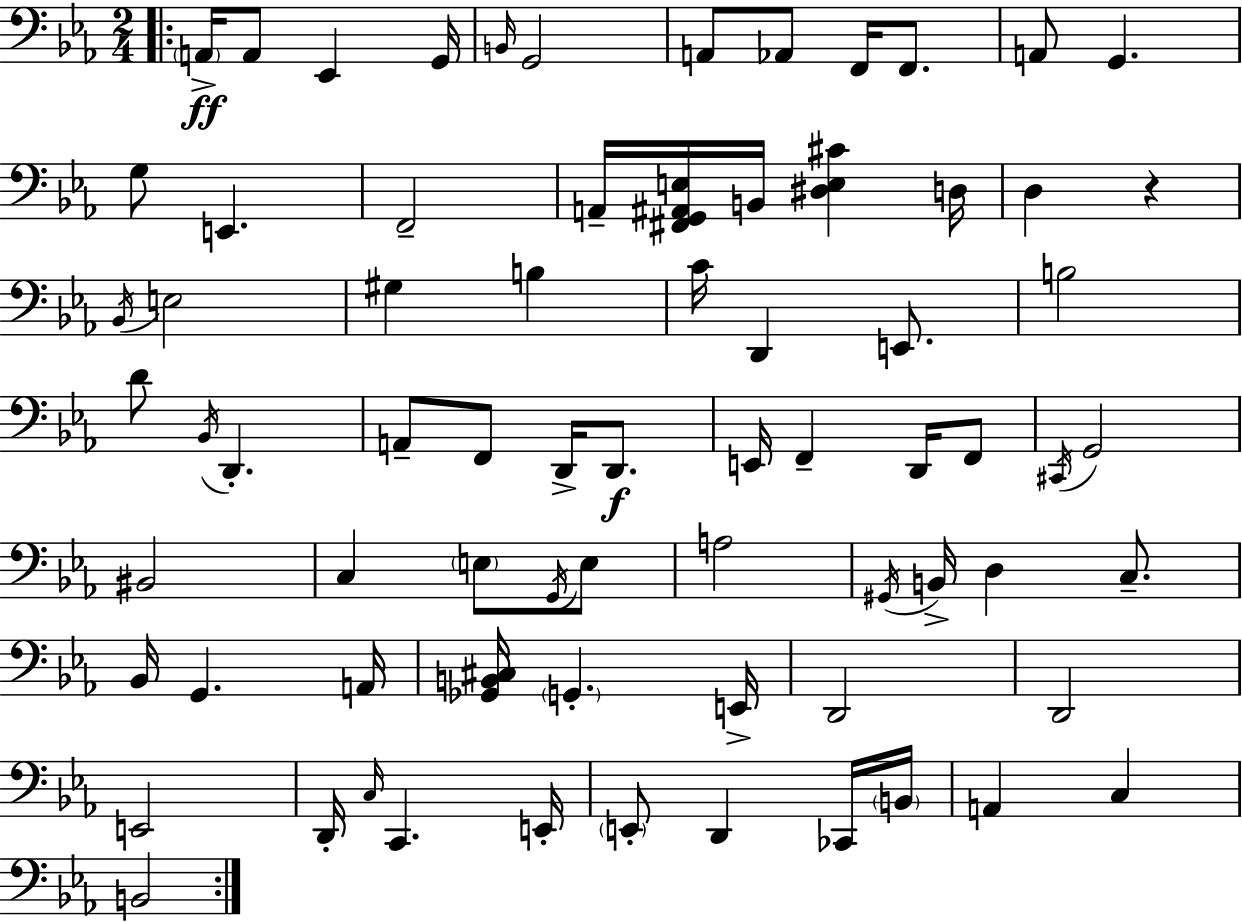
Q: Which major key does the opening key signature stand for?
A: Eb major